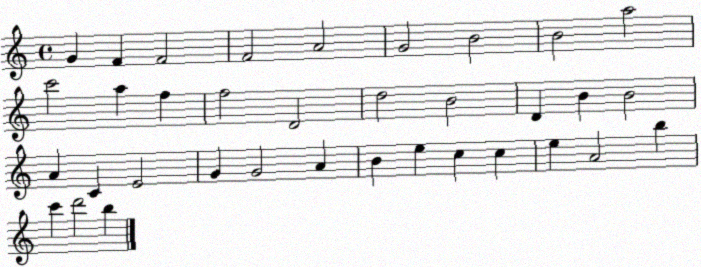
X:1
T:
M:C
L:1/8
K:C
G2 F2 F4 | F4 A4 | G4 B4 | B4 a4 |
c'4 a2 f2 | f4 D4 | d4 B4 | D2 B2 B4 |
A2 C2 E4 | G2 G4 A2 | B2 e2 c2 c2 | e2 A4 b2 |
c'2 d'4 b2 |]